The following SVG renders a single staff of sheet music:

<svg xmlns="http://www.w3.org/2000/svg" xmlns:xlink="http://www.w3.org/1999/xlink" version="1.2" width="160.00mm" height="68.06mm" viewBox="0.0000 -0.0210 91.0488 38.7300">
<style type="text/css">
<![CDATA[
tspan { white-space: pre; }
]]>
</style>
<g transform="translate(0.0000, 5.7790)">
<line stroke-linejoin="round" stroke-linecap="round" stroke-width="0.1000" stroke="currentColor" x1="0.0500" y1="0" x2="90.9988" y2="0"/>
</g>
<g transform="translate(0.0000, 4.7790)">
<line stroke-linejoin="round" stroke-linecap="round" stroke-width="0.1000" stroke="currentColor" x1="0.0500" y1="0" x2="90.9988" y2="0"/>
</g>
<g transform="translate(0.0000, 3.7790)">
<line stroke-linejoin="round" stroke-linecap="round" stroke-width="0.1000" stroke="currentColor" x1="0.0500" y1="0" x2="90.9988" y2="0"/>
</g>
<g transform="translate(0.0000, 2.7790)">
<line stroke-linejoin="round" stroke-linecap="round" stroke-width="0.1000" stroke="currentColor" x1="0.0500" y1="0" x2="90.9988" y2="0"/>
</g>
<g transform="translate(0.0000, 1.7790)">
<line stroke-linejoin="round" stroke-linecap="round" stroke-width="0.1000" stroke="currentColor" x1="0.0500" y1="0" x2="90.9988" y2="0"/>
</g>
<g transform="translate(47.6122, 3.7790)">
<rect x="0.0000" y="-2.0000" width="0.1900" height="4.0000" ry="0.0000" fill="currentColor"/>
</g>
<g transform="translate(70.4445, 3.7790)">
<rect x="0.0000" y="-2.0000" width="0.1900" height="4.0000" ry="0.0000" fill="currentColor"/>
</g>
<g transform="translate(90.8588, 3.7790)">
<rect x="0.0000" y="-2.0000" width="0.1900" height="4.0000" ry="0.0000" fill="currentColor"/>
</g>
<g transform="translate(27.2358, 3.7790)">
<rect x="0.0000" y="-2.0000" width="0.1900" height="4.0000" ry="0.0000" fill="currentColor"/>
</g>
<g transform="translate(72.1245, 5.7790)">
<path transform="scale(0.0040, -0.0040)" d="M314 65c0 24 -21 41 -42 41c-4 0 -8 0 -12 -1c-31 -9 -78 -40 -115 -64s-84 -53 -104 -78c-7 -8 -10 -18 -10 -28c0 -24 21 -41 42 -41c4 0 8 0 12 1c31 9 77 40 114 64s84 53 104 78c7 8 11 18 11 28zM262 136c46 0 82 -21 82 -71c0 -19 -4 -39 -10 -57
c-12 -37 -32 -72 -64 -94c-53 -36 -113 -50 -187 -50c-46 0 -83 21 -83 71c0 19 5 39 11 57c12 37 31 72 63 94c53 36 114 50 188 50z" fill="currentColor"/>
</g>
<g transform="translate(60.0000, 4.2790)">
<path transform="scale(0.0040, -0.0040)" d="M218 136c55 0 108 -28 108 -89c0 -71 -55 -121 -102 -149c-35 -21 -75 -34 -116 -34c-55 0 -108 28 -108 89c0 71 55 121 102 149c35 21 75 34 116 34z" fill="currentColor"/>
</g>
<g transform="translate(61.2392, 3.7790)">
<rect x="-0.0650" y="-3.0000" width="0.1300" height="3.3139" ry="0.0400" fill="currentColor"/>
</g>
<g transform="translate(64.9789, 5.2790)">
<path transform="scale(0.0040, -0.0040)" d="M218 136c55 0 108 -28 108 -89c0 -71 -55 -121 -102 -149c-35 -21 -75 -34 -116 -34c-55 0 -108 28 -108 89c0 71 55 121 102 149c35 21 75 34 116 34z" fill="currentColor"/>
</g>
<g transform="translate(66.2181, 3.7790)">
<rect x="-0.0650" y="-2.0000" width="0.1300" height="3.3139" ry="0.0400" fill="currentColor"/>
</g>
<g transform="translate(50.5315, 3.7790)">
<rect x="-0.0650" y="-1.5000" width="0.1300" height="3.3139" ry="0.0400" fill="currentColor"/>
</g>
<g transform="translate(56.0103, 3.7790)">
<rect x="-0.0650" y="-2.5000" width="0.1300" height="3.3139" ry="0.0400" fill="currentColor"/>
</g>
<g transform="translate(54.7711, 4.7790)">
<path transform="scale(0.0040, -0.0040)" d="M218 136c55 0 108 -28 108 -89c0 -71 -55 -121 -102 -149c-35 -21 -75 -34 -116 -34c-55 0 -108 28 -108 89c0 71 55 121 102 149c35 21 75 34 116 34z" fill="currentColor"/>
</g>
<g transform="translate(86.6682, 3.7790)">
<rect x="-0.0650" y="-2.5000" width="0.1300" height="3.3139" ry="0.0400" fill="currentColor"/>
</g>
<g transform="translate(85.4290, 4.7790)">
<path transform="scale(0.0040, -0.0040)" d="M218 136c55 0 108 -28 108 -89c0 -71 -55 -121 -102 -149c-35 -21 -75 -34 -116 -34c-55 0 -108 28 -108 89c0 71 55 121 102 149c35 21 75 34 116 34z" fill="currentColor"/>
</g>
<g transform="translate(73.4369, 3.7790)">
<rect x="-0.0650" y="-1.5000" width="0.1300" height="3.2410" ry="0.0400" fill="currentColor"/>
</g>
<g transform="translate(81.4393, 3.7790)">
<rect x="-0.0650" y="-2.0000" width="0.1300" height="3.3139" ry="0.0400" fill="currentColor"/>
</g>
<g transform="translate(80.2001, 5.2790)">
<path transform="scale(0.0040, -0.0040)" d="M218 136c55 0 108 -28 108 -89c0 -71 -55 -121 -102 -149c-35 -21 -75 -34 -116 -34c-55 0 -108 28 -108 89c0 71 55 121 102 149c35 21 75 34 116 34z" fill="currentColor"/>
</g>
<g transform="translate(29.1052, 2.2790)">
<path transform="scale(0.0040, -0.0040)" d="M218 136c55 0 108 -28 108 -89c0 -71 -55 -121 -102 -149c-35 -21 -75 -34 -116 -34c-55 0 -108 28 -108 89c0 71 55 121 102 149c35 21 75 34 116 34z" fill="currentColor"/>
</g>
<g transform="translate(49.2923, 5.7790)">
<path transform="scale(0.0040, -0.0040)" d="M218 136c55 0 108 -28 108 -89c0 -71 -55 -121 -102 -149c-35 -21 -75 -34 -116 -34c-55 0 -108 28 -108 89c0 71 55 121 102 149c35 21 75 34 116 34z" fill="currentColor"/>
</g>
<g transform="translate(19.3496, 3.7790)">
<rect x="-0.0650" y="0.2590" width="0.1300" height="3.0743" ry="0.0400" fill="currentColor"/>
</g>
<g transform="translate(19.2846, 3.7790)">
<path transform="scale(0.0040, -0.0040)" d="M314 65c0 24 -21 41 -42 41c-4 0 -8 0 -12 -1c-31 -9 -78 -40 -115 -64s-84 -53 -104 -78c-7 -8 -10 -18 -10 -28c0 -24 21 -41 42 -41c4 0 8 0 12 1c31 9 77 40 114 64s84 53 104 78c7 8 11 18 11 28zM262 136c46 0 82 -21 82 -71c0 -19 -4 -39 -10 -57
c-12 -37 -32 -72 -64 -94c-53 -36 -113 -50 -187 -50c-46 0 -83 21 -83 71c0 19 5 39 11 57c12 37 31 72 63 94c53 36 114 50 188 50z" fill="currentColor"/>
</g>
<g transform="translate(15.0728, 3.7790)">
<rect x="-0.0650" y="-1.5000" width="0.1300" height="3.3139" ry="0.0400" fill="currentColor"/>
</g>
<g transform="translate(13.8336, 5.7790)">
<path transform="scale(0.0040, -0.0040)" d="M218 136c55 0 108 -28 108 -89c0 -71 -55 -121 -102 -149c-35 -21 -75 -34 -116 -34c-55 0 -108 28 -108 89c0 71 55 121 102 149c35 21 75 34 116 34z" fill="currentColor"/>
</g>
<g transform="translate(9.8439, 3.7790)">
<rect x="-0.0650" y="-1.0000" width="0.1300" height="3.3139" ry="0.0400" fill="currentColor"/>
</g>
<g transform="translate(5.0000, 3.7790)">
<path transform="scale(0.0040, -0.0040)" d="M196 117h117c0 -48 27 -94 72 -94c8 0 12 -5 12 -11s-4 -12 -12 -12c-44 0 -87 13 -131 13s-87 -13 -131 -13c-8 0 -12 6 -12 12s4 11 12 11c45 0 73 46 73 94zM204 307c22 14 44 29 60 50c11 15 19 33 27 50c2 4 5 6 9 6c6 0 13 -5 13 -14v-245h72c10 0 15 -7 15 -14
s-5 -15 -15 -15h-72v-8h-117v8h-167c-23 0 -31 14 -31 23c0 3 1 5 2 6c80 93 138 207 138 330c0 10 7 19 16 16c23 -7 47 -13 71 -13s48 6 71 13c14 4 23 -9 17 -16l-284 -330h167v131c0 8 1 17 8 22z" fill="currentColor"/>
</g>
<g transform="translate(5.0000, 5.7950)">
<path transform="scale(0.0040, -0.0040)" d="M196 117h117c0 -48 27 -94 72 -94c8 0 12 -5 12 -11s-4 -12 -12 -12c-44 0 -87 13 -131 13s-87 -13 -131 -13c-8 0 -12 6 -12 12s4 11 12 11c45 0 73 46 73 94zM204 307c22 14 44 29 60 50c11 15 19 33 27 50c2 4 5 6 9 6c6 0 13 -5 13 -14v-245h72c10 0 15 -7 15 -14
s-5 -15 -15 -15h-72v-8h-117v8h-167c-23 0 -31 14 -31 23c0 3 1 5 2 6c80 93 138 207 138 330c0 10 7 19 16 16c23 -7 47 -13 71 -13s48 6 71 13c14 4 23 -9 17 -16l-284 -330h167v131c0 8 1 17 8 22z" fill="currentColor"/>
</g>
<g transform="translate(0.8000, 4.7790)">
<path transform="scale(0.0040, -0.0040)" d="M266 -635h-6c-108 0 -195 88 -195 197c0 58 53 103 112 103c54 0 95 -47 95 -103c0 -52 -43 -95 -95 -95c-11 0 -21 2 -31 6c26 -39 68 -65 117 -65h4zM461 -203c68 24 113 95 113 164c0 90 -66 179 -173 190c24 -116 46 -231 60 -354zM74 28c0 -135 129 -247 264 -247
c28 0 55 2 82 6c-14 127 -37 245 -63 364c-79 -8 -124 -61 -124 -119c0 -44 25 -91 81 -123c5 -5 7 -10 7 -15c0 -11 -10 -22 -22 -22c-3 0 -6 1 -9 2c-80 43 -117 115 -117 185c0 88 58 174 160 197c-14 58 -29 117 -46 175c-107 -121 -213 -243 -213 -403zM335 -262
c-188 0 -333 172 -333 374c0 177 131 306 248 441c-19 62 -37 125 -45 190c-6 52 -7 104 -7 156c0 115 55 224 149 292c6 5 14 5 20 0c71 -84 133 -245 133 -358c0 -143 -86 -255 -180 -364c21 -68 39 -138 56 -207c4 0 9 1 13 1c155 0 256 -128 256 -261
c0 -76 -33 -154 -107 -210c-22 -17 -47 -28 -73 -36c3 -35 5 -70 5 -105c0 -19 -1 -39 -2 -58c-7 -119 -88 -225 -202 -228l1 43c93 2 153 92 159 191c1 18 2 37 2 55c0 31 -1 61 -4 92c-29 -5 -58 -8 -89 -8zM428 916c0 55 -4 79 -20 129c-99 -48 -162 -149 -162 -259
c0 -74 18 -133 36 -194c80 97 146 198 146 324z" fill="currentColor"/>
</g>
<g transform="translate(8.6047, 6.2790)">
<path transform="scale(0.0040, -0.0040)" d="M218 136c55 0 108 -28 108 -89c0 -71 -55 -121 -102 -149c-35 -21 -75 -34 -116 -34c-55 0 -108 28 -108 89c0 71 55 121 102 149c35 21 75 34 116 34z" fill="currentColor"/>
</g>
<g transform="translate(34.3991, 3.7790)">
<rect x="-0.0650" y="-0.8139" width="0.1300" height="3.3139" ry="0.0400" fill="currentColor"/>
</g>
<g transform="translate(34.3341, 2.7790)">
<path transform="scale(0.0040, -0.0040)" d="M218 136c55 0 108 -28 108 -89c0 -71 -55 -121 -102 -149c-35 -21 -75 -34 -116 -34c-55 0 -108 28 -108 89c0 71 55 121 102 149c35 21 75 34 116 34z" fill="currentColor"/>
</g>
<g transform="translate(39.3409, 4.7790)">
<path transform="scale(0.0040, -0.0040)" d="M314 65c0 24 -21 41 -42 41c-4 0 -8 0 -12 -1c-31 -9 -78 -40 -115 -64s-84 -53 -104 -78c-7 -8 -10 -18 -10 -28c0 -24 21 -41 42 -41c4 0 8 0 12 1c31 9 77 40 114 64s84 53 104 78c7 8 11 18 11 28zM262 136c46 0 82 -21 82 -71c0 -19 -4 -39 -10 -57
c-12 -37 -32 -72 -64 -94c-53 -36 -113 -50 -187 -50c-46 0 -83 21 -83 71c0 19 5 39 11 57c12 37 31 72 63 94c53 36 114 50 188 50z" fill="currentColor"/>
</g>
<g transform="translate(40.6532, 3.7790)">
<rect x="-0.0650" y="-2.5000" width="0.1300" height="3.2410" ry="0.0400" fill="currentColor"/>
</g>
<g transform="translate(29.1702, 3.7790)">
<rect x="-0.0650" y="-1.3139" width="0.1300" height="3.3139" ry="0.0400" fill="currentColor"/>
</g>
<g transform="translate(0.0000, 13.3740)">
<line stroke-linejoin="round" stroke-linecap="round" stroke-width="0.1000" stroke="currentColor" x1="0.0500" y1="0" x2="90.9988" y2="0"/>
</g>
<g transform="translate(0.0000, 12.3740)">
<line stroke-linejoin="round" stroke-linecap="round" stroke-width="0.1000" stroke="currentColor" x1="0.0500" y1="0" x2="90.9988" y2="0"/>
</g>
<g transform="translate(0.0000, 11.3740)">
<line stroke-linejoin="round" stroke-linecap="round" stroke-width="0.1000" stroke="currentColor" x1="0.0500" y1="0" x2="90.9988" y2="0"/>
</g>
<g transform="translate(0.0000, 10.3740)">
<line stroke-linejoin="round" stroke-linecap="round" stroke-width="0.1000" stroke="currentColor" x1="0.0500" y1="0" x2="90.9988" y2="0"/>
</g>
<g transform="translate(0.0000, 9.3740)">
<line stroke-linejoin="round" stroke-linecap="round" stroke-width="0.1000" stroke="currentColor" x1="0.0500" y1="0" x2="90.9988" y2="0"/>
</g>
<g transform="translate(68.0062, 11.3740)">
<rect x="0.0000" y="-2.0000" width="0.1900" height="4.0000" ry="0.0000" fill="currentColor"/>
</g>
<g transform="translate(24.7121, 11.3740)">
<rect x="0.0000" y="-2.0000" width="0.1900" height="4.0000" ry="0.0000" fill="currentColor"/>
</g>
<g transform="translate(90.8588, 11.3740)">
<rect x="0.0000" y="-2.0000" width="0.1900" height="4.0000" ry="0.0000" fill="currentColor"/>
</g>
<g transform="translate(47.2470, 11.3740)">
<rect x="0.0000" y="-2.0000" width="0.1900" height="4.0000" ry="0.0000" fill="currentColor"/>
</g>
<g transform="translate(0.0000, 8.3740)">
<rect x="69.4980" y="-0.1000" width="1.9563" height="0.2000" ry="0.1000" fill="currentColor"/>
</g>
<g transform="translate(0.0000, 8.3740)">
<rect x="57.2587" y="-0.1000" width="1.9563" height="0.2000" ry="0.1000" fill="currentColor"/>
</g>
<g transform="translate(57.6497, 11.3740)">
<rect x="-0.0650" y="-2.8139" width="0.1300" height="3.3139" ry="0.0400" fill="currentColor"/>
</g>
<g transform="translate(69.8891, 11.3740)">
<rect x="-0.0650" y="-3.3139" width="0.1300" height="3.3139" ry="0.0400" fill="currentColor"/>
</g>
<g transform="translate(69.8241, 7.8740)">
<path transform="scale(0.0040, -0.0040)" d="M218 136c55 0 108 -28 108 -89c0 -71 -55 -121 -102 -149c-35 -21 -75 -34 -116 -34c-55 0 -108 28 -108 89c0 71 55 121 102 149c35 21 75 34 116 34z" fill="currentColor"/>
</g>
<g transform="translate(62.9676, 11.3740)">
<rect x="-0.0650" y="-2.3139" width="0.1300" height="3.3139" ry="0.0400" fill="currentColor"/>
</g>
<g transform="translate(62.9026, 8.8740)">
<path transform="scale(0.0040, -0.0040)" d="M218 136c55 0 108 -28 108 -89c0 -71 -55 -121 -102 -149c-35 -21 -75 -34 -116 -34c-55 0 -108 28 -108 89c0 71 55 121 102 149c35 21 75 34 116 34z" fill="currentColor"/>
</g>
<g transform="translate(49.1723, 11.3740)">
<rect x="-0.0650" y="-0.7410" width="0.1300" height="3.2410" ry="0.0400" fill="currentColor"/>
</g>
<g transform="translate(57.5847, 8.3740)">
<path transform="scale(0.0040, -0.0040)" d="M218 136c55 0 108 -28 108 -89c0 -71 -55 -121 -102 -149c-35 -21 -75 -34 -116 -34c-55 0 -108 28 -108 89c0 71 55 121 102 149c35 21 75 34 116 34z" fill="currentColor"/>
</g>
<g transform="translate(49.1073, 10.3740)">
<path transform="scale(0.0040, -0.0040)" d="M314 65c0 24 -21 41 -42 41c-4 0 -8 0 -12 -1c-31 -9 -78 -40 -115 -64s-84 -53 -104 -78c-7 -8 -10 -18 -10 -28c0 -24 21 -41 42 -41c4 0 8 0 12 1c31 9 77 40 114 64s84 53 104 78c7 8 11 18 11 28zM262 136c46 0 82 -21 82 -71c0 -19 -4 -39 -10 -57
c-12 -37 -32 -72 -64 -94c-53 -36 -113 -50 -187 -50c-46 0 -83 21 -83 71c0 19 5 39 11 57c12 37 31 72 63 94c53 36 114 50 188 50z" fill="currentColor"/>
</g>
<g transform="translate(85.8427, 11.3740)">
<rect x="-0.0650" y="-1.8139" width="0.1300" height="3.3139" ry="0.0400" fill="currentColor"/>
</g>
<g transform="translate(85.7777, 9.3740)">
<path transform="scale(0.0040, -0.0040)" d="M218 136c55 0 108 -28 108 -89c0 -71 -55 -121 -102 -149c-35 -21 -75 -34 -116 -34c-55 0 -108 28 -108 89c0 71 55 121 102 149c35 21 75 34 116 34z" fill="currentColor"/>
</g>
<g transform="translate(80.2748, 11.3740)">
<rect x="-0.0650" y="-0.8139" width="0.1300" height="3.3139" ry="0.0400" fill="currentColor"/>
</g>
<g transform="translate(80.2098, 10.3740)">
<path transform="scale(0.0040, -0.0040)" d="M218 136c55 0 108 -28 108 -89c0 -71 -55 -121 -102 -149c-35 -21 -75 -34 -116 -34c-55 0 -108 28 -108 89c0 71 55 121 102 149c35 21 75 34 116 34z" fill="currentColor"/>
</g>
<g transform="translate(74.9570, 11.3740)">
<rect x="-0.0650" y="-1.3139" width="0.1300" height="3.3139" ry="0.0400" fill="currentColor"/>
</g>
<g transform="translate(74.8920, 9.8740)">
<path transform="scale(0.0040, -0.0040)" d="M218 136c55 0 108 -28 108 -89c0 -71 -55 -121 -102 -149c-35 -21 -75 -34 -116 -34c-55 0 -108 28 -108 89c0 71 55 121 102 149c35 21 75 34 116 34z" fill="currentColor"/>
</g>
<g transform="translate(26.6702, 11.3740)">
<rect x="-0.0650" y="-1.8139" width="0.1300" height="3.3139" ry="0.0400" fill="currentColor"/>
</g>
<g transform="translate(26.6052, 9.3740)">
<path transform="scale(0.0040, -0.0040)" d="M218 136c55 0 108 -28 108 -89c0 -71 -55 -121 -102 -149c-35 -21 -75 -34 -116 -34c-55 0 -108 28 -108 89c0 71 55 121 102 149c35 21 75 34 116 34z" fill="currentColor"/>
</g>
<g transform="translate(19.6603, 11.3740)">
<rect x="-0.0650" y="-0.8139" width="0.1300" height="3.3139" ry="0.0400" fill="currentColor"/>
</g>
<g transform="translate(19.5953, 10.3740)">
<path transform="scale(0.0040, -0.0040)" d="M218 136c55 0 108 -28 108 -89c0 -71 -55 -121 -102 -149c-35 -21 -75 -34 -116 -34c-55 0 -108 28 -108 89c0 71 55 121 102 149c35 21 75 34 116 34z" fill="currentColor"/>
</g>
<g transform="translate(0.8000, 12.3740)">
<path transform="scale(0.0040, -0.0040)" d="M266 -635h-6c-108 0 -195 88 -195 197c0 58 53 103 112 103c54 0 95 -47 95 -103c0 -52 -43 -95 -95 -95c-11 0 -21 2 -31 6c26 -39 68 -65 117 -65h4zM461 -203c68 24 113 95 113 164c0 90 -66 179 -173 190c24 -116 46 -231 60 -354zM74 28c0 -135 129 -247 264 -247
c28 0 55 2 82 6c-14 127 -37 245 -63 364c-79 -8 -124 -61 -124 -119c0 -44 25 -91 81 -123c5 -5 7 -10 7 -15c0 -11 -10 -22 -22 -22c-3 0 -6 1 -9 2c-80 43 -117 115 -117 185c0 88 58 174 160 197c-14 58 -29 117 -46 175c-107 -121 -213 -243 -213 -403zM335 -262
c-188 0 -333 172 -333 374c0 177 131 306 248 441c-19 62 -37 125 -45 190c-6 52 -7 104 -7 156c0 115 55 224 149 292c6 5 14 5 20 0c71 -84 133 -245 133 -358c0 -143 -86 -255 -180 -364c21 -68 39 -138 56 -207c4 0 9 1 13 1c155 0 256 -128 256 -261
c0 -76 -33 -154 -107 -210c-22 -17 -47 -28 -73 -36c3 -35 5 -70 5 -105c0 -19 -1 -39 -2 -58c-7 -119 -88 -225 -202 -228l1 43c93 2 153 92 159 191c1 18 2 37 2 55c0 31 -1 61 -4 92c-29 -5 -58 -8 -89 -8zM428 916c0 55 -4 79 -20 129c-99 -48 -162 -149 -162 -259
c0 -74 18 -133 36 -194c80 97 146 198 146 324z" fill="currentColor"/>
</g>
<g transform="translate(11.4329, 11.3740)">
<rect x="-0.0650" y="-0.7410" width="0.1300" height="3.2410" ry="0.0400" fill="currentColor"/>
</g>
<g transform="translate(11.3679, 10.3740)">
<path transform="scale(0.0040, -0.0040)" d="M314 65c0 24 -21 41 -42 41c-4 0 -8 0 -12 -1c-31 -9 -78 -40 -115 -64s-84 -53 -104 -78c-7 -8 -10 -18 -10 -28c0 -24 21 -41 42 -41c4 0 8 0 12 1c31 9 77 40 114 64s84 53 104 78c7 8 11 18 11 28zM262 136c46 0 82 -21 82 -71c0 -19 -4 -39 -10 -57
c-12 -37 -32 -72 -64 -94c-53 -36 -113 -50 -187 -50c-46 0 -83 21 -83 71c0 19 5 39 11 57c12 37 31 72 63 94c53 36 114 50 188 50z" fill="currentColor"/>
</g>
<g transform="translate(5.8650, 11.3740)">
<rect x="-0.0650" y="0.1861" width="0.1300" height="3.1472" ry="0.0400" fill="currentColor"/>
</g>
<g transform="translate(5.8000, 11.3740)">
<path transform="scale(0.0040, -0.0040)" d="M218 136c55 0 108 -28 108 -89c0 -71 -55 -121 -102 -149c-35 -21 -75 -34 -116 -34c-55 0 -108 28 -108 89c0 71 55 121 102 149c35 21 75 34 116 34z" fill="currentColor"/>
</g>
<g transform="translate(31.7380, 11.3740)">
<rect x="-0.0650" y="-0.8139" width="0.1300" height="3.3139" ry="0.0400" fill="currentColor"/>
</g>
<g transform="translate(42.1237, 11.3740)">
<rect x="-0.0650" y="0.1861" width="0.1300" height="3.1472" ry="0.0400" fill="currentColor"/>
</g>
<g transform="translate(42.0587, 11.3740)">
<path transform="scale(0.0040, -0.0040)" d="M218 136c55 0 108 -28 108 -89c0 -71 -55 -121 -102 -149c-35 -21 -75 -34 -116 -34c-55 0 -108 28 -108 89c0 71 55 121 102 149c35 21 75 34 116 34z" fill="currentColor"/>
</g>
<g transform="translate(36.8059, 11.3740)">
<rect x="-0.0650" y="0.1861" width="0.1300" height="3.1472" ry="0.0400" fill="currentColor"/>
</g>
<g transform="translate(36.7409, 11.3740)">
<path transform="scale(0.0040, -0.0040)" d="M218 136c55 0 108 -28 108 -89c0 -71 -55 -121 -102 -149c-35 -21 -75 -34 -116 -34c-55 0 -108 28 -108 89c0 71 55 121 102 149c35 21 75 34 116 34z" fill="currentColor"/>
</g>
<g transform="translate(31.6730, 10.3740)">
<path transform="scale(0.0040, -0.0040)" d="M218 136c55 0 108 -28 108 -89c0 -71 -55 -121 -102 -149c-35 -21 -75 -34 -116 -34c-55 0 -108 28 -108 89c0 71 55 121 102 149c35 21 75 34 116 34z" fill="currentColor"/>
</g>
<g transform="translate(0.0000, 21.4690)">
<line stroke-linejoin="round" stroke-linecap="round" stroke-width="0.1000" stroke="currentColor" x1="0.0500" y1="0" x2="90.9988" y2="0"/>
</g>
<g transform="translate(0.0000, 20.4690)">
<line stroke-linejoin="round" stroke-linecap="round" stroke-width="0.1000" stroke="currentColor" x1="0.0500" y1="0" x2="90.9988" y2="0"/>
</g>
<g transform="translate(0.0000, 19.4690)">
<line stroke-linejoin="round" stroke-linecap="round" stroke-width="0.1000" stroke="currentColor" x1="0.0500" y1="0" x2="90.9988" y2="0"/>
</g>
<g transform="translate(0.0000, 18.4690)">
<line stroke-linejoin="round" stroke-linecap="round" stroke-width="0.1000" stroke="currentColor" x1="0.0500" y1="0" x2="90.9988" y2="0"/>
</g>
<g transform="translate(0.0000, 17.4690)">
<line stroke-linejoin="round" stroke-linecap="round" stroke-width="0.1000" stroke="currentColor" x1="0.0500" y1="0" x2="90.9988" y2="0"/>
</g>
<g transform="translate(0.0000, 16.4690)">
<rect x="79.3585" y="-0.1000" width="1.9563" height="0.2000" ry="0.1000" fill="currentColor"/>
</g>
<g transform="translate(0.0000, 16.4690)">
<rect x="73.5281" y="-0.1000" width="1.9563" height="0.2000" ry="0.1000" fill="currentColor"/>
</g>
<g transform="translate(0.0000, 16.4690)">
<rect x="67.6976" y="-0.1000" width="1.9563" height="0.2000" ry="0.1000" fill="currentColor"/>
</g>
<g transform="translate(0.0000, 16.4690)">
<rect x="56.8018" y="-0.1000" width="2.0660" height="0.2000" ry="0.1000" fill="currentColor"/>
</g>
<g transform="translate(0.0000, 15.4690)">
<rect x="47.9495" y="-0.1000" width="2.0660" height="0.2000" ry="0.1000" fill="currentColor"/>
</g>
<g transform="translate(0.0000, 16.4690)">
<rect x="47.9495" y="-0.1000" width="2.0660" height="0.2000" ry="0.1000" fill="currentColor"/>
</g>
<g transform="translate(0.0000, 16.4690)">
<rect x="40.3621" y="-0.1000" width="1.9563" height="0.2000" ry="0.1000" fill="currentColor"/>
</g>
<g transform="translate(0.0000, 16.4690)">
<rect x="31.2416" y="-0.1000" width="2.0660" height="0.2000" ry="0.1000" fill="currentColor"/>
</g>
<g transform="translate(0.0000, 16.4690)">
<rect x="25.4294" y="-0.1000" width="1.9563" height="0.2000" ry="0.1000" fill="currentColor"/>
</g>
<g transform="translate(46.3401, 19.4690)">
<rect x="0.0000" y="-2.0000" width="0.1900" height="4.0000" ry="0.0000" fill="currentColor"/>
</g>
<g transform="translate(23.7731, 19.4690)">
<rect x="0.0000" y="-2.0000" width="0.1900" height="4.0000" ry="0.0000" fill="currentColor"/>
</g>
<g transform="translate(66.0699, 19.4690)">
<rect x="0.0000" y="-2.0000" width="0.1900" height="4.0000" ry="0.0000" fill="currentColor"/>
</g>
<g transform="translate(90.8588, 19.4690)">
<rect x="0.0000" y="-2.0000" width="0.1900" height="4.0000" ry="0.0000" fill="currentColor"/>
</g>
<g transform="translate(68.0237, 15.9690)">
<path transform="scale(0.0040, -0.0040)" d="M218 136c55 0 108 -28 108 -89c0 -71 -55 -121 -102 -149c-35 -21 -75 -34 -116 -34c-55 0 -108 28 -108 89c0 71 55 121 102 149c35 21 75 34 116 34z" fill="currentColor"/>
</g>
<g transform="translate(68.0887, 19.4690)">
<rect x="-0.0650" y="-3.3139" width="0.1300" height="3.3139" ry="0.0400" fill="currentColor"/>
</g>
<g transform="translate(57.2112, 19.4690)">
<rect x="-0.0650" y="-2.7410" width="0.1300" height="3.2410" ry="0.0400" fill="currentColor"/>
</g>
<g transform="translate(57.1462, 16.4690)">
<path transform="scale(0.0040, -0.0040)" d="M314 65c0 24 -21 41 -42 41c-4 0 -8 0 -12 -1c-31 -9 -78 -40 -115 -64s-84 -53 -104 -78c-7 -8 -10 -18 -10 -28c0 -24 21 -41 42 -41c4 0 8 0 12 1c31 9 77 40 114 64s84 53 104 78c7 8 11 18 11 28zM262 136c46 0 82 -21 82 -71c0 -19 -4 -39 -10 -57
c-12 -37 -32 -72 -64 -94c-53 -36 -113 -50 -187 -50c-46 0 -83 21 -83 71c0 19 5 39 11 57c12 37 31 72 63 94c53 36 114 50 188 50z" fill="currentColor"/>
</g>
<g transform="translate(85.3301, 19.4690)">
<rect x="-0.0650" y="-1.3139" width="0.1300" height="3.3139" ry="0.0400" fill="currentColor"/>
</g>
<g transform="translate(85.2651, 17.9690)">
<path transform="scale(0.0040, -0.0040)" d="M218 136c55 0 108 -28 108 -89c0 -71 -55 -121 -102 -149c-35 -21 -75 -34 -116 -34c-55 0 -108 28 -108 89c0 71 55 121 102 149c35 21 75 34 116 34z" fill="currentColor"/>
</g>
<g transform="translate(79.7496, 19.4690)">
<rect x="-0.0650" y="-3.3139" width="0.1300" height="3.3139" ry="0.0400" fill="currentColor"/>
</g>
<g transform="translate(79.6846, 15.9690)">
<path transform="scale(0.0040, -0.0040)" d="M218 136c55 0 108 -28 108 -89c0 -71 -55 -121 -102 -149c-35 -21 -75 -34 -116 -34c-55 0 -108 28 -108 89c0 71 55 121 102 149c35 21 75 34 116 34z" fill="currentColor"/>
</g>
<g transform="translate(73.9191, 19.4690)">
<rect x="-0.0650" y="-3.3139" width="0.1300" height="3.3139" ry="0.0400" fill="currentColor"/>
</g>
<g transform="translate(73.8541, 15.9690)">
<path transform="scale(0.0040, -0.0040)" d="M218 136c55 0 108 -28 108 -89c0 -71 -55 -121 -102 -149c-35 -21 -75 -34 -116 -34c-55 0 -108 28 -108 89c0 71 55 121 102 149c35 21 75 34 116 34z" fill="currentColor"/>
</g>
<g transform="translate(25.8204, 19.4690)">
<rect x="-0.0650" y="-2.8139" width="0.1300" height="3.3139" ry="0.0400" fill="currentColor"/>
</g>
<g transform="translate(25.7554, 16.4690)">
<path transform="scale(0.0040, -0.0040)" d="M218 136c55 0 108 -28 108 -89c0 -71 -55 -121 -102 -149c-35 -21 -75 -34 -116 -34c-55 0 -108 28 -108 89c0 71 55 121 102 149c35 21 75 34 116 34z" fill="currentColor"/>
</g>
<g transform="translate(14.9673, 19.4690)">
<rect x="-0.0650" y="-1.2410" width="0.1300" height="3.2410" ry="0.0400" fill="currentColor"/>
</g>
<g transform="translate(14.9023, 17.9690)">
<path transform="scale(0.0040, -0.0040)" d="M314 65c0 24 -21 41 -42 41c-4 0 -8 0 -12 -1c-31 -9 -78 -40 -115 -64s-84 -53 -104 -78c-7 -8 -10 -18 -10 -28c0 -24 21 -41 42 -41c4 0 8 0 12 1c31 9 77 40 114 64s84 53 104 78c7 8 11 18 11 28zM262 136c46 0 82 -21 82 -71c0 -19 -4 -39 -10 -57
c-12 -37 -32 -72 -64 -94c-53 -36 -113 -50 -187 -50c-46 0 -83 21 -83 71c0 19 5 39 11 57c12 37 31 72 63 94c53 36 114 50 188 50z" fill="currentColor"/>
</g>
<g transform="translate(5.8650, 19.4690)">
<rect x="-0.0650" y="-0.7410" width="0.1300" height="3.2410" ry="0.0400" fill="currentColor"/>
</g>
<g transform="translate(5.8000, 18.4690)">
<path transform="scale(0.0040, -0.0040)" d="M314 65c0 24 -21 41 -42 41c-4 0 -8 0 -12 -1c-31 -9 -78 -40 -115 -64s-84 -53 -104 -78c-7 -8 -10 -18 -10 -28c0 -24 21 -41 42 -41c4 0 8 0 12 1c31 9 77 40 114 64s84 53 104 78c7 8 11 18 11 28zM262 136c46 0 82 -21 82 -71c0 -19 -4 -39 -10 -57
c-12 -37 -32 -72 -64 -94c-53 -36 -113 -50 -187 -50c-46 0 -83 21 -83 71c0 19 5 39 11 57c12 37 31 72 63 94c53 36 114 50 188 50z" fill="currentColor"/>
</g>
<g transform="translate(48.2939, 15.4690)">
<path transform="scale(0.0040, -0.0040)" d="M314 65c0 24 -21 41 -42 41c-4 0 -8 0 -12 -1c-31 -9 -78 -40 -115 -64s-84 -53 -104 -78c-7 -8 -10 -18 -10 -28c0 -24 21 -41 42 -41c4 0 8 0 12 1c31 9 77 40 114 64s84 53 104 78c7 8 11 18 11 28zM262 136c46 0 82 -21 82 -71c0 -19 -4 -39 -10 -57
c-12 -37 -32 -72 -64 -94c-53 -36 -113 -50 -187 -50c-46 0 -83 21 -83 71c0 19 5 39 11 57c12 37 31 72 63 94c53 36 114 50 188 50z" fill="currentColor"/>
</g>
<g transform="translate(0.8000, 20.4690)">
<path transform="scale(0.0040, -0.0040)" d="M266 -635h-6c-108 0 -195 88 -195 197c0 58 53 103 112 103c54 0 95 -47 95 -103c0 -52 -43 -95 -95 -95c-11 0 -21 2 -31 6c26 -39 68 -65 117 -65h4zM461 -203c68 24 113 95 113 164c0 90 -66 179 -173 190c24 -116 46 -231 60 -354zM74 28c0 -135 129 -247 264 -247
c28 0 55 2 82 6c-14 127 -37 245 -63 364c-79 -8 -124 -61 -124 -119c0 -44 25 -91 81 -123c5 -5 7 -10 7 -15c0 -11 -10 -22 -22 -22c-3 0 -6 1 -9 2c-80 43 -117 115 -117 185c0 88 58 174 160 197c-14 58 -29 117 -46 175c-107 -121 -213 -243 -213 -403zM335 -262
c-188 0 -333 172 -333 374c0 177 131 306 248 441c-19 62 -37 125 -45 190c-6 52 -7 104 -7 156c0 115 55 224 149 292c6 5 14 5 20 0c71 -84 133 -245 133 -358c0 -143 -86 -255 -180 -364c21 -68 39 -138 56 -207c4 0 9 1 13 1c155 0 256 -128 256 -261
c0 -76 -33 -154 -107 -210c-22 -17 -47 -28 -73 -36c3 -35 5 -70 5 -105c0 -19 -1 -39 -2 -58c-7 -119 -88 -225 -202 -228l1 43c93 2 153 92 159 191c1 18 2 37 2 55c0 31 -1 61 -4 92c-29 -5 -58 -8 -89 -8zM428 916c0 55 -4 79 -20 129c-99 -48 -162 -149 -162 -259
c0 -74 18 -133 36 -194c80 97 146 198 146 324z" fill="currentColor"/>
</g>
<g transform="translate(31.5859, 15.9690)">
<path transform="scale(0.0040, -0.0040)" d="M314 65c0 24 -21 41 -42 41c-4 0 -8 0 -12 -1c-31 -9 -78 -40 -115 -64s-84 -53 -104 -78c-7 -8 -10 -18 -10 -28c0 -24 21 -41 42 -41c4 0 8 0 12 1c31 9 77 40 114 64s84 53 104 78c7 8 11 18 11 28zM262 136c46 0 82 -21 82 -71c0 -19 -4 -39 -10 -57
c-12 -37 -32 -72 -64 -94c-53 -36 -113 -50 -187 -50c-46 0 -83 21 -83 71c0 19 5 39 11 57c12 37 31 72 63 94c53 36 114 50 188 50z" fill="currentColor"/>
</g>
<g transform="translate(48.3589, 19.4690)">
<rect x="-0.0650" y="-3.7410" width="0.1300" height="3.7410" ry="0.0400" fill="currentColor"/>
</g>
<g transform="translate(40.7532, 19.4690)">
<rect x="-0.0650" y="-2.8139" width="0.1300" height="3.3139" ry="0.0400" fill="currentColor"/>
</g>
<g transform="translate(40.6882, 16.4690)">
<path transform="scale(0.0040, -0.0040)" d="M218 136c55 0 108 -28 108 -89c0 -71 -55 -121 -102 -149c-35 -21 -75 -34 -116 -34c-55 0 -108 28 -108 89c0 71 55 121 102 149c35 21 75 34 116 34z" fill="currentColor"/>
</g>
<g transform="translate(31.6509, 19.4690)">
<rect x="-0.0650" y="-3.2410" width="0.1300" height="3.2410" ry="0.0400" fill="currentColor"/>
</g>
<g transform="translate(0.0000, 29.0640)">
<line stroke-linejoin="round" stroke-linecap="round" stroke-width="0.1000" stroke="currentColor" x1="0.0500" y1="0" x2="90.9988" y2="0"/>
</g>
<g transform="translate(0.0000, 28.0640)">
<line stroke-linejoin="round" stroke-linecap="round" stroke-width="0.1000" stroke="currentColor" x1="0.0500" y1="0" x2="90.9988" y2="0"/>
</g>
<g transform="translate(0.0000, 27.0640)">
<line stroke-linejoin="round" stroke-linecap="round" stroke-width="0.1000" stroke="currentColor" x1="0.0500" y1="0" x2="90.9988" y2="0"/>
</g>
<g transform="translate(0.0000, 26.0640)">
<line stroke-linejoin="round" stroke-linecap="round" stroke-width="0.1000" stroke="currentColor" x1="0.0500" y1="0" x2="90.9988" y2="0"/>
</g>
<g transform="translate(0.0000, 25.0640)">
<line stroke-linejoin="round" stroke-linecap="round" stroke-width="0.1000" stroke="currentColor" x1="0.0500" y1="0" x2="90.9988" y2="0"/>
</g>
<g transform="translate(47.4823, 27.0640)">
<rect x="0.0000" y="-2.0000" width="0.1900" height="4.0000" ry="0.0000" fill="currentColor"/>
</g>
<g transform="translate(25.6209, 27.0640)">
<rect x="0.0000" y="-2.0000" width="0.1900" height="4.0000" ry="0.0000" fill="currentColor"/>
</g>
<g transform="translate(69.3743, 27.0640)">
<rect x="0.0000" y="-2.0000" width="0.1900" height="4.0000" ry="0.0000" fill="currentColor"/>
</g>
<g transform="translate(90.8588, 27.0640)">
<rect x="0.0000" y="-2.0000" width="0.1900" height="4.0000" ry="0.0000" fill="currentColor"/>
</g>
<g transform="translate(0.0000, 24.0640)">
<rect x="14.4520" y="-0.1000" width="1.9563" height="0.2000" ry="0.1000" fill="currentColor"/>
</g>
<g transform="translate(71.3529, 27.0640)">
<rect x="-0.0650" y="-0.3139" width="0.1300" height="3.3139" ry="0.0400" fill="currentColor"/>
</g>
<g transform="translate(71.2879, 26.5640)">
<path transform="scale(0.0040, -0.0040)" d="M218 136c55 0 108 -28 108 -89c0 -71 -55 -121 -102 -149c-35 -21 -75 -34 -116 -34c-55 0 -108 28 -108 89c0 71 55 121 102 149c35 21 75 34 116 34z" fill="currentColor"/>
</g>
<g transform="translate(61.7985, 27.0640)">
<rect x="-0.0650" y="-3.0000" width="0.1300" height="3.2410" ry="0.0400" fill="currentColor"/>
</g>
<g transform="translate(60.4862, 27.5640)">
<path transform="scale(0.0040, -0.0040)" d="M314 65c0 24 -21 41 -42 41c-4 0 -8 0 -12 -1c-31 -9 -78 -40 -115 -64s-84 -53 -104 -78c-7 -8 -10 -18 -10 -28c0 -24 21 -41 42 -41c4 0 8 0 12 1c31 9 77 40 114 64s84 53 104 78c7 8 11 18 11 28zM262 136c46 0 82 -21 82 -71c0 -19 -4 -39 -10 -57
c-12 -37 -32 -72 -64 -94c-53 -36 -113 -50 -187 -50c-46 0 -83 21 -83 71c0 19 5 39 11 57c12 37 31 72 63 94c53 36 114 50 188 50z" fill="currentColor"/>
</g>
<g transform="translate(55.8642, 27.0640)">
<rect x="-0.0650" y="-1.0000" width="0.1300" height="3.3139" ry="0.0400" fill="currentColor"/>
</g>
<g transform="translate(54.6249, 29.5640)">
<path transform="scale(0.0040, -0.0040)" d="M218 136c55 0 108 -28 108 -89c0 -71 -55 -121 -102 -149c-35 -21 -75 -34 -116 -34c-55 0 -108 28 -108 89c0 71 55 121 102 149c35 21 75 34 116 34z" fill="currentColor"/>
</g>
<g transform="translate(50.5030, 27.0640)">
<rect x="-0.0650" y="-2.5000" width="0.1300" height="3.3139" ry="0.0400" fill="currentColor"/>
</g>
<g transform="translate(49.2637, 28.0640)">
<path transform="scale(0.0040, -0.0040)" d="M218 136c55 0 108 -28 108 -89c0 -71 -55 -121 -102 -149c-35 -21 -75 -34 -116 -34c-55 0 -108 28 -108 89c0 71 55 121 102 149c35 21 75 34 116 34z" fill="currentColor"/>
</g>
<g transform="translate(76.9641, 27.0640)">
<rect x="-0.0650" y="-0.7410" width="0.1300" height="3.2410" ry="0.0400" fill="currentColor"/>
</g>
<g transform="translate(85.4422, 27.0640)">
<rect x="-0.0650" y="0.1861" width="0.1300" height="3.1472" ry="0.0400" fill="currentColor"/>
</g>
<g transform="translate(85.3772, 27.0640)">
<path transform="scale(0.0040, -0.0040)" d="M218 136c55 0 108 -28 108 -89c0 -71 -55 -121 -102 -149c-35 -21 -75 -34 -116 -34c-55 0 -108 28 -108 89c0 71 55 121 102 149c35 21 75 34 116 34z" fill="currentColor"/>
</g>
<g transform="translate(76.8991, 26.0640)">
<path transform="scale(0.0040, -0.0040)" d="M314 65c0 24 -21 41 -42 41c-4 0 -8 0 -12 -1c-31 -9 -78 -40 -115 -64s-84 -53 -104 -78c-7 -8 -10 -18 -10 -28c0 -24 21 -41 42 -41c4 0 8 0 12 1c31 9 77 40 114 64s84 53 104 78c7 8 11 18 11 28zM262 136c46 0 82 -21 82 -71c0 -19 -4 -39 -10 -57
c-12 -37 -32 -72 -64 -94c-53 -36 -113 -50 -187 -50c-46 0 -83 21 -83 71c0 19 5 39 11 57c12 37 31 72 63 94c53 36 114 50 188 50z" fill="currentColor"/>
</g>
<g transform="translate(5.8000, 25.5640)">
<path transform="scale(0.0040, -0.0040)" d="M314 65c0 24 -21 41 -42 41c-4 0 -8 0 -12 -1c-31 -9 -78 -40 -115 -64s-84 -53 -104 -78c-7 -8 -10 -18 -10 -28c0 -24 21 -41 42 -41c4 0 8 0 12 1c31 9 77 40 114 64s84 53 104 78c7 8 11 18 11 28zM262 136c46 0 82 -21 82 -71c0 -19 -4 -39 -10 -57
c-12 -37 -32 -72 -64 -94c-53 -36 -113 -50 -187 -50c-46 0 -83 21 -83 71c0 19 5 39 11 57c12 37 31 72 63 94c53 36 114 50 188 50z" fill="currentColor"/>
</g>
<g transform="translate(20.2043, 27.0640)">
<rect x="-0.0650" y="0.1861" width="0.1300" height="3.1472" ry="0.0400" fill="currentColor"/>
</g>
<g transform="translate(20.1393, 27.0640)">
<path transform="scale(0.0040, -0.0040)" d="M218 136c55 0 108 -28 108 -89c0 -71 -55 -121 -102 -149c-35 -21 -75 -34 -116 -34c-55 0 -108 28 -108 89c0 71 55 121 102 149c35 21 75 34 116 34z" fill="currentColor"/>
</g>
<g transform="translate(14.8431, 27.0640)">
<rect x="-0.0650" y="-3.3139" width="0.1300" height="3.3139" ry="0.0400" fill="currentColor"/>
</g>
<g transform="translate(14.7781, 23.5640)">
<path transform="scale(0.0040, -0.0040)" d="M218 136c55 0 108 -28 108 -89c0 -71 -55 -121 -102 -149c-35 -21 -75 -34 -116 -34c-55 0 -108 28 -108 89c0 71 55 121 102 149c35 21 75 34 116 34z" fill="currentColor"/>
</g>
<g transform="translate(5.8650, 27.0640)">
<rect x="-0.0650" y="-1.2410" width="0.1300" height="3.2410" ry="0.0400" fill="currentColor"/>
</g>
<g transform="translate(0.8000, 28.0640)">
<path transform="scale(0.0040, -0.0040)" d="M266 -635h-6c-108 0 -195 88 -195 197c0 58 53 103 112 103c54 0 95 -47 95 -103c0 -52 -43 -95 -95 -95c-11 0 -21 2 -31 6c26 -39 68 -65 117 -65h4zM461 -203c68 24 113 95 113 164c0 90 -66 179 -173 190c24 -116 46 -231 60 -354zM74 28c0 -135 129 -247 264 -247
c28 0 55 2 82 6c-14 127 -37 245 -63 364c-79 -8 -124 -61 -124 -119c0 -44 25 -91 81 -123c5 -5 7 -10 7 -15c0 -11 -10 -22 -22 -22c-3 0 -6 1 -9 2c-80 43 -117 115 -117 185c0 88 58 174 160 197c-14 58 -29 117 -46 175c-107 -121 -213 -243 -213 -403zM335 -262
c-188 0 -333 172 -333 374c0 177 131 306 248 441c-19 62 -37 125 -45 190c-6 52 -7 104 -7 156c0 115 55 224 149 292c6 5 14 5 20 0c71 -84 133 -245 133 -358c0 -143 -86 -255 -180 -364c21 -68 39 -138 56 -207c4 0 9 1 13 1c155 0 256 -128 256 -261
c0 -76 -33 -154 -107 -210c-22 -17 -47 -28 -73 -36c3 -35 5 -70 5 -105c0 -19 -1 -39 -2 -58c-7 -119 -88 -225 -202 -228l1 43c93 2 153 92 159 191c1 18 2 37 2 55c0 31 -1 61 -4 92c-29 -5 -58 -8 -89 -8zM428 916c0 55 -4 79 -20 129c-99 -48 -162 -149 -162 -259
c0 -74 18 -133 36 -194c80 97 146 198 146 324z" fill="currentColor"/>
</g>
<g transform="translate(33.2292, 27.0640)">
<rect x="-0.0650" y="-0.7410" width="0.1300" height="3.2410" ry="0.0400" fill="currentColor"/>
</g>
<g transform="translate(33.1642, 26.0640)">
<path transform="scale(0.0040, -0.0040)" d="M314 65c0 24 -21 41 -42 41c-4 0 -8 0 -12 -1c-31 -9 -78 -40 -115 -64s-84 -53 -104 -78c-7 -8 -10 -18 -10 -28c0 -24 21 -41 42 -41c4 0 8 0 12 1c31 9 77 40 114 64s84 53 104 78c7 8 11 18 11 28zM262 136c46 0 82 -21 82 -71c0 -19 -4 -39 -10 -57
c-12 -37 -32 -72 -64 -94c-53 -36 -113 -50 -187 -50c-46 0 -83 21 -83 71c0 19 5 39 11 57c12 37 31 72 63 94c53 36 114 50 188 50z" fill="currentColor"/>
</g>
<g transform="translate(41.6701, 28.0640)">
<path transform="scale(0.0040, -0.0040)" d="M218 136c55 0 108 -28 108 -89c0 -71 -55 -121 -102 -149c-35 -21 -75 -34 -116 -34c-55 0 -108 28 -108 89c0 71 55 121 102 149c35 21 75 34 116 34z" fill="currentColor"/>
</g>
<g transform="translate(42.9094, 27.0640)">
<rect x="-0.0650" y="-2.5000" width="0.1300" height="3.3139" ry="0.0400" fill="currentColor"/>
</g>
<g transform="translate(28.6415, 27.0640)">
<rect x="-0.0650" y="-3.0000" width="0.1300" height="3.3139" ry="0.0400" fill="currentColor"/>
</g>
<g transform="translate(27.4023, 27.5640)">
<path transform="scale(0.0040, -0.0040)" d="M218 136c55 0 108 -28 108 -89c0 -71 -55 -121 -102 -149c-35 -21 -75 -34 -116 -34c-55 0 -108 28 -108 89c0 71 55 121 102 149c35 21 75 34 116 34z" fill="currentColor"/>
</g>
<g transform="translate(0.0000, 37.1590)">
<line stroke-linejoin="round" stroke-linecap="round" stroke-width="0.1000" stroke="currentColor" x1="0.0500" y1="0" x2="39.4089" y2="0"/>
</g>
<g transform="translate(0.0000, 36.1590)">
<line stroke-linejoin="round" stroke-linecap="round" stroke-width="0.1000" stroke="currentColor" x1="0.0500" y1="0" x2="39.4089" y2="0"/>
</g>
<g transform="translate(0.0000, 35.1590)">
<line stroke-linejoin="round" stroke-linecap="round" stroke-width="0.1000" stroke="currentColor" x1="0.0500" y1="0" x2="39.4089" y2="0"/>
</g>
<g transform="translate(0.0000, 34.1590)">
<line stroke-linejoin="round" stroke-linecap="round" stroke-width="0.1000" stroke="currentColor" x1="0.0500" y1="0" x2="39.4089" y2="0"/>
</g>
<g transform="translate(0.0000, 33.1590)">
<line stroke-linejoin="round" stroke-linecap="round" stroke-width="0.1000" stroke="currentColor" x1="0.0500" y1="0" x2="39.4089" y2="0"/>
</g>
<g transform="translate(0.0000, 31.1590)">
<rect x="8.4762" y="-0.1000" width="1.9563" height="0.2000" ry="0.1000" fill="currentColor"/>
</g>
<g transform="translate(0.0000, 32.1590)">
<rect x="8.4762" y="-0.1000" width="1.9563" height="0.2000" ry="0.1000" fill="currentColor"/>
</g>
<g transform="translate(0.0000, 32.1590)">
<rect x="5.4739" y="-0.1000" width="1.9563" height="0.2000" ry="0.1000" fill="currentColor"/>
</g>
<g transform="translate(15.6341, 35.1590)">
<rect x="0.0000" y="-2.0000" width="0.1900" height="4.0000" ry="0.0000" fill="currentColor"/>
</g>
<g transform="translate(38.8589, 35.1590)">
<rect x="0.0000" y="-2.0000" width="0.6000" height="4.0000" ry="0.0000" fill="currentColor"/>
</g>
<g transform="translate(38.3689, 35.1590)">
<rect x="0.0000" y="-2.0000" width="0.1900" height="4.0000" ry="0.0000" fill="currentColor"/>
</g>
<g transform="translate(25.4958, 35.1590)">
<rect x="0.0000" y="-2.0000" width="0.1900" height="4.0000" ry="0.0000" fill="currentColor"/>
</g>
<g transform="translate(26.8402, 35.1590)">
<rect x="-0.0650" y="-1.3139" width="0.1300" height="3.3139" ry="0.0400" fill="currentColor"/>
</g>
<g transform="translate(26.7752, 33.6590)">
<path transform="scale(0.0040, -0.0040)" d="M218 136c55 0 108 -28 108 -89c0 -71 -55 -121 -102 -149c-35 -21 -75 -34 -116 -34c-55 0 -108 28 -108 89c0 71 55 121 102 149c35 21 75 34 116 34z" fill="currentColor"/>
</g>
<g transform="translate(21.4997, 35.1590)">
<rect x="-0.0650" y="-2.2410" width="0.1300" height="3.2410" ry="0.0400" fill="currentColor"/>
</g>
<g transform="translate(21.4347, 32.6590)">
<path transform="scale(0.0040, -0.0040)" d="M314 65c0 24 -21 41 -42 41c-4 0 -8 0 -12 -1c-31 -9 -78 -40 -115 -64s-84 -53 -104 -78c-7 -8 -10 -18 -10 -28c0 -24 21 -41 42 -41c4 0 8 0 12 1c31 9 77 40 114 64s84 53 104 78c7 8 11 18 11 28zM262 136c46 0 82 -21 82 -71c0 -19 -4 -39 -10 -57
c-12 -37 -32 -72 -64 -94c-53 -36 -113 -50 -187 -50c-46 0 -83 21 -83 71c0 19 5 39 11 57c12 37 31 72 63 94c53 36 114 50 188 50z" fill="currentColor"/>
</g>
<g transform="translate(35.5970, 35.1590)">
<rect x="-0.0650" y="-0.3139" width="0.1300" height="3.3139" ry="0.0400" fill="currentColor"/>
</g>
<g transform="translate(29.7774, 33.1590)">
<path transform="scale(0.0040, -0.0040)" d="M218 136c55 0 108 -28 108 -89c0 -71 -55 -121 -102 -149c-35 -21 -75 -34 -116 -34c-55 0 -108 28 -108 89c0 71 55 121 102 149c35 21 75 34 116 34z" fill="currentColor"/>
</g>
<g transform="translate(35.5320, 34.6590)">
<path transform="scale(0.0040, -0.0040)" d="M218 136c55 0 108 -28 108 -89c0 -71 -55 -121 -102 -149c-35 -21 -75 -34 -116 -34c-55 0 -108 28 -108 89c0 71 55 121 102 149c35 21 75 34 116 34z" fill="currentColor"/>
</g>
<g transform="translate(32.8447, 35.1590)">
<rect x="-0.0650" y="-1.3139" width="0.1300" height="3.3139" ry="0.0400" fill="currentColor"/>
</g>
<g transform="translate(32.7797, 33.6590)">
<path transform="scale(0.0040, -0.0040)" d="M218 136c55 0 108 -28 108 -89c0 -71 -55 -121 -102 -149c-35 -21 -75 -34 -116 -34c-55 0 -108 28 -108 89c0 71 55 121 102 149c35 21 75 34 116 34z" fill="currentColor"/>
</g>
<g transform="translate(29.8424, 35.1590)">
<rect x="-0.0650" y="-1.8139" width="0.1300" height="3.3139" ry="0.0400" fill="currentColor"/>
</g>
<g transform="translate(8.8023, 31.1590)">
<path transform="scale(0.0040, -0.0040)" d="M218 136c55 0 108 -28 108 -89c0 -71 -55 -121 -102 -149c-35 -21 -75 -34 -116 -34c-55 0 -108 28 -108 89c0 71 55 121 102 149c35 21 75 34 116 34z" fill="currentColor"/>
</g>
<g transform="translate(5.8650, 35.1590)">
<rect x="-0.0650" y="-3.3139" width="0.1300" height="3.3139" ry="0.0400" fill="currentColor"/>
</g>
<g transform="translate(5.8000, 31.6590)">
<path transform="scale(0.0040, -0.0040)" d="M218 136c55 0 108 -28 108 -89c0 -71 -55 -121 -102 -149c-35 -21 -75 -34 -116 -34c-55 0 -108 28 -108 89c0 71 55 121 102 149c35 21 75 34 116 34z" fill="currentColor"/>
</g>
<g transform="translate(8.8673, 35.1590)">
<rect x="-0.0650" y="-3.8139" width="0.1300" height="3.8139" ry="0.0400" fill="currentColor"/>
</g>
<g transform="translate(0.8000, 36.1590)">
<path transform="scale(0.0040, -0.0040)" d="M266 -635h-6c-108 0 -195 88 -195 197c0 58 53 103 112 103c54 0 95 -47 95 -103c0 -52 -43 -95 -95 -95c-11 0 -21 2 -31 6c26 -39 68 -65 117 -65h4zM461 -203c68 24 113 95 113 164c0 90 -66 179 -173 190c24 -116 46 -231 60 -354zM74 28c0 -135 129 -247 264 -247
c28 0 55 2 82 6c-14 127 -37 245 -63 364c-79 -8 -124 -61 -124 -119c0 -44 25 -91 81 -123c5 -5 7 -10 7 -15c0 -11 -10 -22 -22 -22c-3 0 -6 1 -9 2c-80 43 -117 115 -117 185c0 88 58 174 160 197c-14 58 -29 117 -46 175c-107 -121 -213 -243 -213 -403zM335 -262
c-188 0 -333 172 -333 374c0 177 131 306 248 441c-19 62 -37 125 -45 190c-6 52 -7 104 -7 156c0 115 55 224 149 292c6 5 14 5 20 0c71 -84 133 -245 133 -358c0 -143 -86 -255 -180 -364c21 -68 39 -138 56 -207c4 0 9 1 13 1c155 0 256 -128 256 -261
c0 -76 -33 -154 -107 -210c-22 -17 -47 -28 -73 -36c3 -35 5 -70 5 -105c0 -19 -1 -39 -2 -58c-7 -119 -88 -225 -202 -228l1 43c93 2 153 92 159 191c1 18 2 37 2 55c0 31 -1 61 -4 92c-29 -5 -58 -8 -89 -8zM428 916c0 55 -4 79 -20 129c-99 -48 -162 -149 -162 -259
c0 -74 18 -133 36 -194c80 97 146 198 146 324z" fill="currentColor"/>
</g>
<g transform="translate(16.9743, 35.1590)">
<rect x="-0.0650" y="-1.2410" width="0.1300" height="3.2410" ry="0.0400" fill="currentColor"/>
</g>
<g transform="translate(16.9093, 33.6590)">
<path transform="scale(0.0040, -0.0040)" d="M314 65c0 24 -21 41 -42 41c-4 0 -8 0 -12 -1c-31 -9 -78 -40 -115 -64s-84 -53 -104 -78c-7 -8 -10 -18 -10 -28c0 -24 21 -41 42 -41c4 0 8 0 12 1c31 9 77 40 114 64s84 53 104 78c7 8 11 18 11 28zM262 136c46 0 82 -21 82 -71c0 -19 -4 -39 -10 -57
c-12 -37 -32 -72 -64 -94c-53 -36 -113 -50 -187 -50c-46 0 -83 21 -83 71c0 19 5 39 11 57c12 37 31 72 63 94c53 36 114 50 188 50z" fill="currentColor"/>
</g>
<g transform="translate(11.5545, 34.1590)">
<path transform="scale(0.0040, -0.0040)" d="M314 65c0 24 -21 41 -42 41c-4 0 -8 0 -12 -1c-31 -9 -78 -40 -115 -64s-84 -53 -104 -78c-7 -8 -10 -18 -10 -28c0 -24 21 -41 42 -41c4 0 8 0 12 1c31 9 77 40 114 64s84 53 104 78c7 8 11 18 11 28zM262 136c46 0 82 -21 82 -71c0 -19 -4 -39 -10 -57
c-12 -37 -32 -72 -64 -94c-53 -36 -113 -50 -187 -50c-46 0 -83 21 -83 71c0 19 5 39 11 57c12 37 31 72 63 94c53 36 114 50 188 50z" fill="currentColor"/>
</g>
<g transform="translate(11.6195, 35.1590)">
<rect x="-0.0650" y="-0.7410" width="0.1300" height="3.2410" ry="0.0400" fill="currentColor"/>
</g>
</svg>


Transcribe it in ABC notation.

X:1
T:
M:4/4
L:1/8
K:C
D2 E2 B4 | e2 d2 G4 | E2 G2 A2 F2 | E4 F2 G2 |
B2 d4 d2 | f2 d2 B2 B2 | d4 a2 g2 | b2 e2 d2 f2 |
d4 e4 | a2 b4 a2 | c'4 a4 | b2 b2 b2 e2 |
e4 b2 B2 | A2 d4 G2 | G2 D2 A4 | c2 d4 B2 |
b2 c'2 d4 | e4 g4 | e2 f2 e2 c2 |]